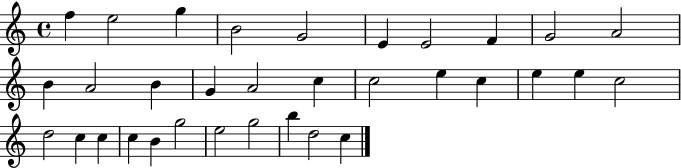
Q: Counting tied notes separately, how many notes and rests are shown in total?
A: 33